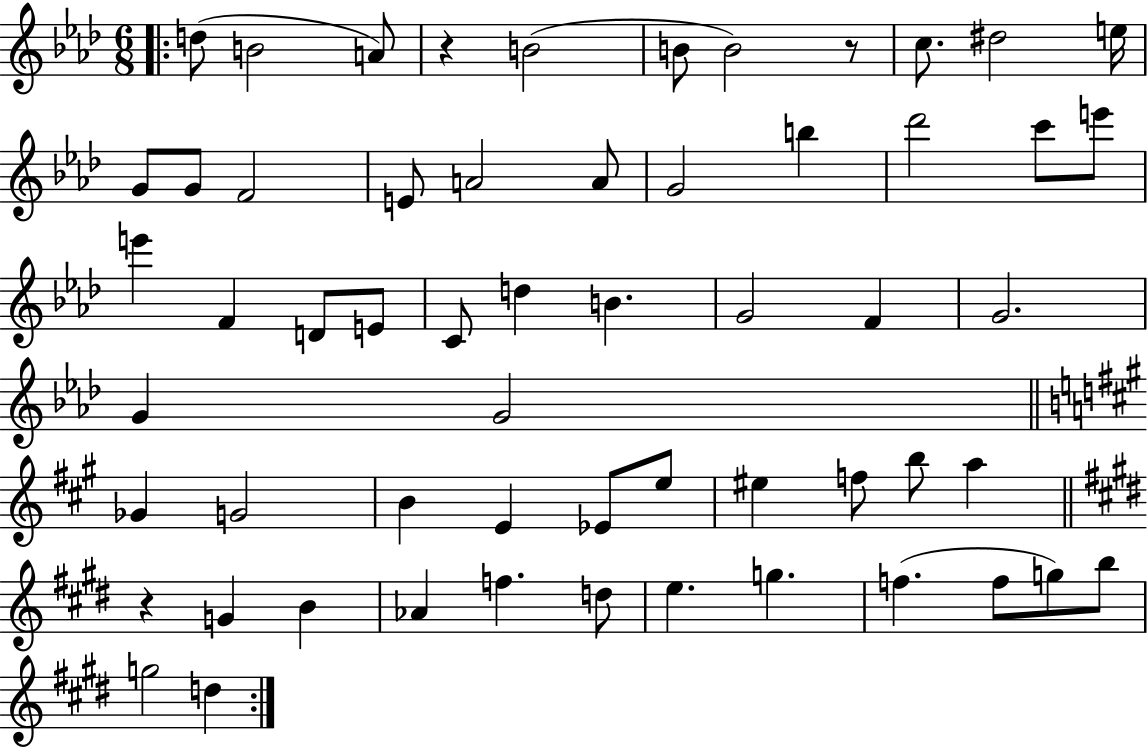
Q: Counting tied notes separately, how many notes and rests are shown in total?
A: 58